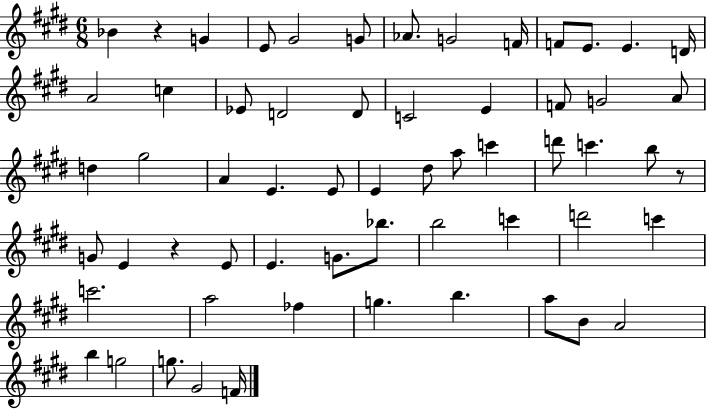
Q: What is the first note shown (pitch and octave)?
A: Bb4